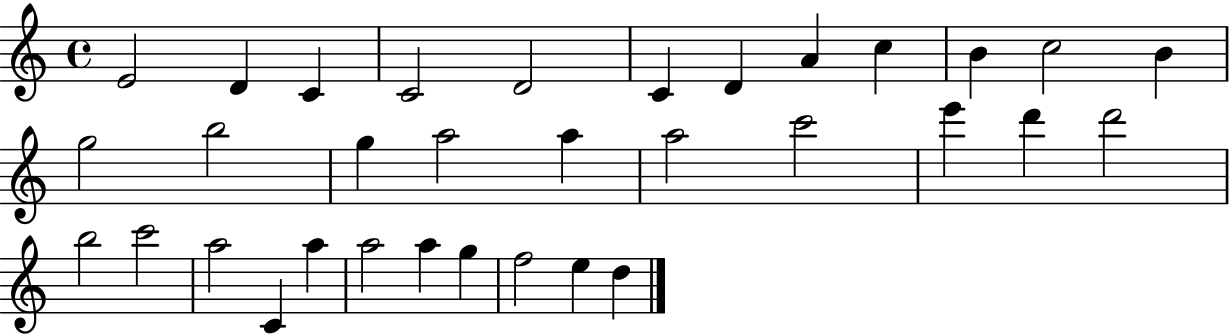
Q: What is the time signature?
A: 4/4